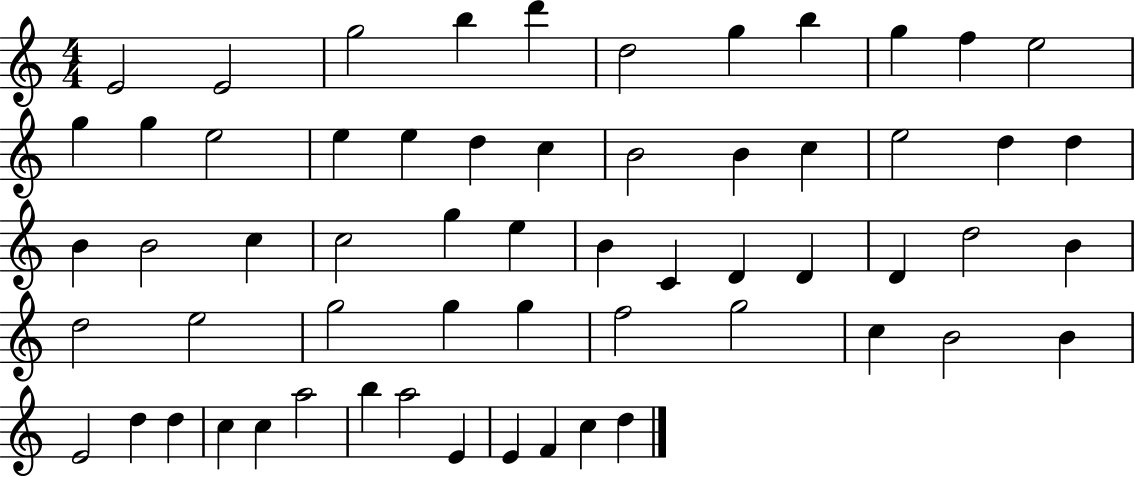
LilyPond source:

{
  \clef treble
  \numericTimeSignature
  \time 4/4
  \key c \major
  e'2 e'2 | g''2 b''4 d'''4 | d''2 g''4 b''4 | g''4 f''4 e''2 | \break g''4 g''4 e''2 | e''4 e''4 d''4 c''4 | b'2 b'4 c''4 | e''2 d''4 d''4 | \break b'4 b'2 c''4 | c''2 g''4 e''4 | b'4 c'4 d'4 d'4 | d'4 d''2 b'4 | \break d''2 e''2 | g''2 g''4 g''4 | f''2 g''2 | c''4 b'2 b'4 | \break e'2 d''4 d''4 | c''4 c''4 a''2 | b''4 a''2 e'4 | e'4 f'4 c''4 d''4 | \break \bar "|."
}